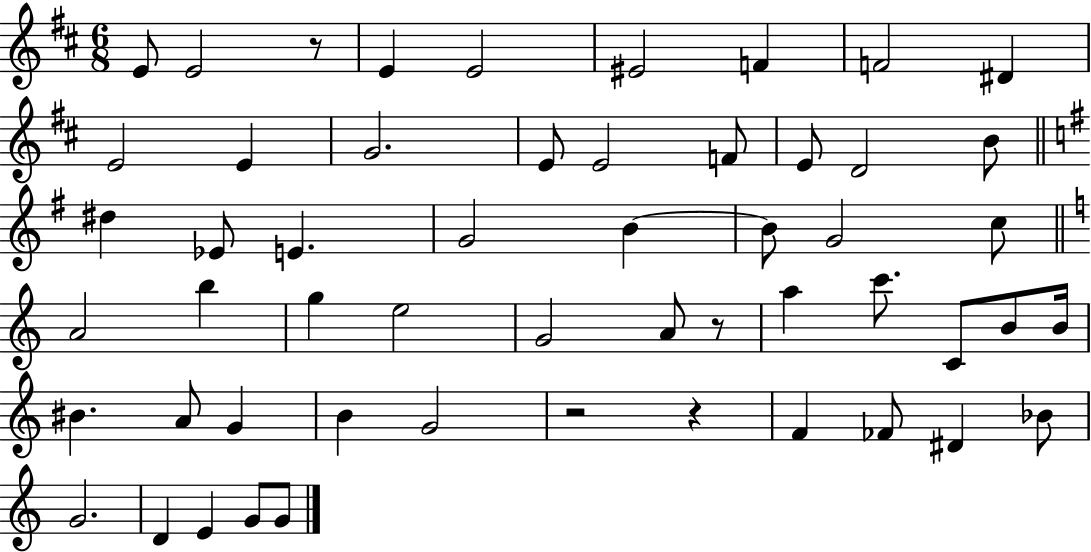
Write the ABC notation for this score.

X:1
T:
M:6/8
L:1/8
K:D
E E4 z | E2 E4 | ^E4 =F2 | =F4 ^D2 |
E4 E2 | G6 | E E4 =F | E D4 B ||
K:G
^d2 _E =E3 | G4 B2- | B G4 c ||
K:Am
A4 b2 | g2 e4 | G4 A z | a2 c'3/2 C B B/2 |
^B3 A G2 | B2 G4 | z4 z2 | F2 _F ^D2 _B |
G6 | D2 E2 G G |]